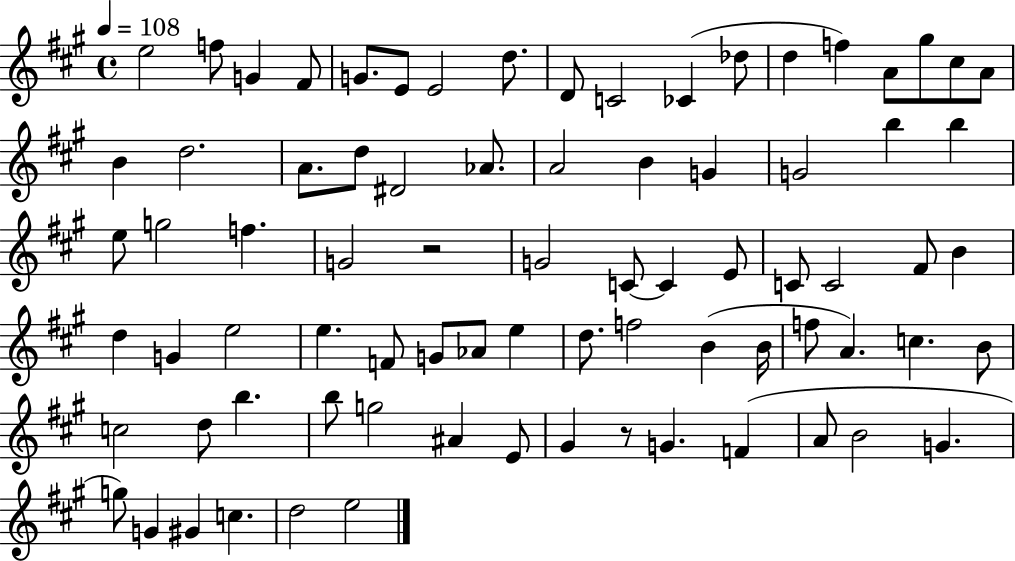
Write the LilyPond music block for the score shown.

{
  \clef treble
  \time 4/4
  \defaultTimeSignature
  \key a \major
  \tempo 4 = 108
  e''2 f''8 g'4 fis'8 | g'8. e'8 e'2 d''8. | d'8 c'2 ces'4( des''8 | d''4 f''4) a'8 gis''8 cis''8 a'8 | \break b'4 d''2. | a'8. d''8 dis'2 aes'8. | a'2 b'4 g'4 | g'2 b''4 b''4 | \break e''8 g''2 f''4. | g'2 r2 | g'2 c'8~ c'4 e'8 | c'8 c'2 fis'8 b'4 | \break d''4 g'4 e''2 | e''4. f'8 g'8 aes'8 e''4 | d''8. f''2 b'4( b'16 | f''8 a'4.) c''4. b'8 | \break c''2 d''8 b''4. | b''8 g''2 ais'4 e'8 | gis'4 r8 g'4. f'4( | a'8 b'2 g'4. | \break g''8) g'4 gis'4 c''4. | d''2 e''2 | \bar "|."
}